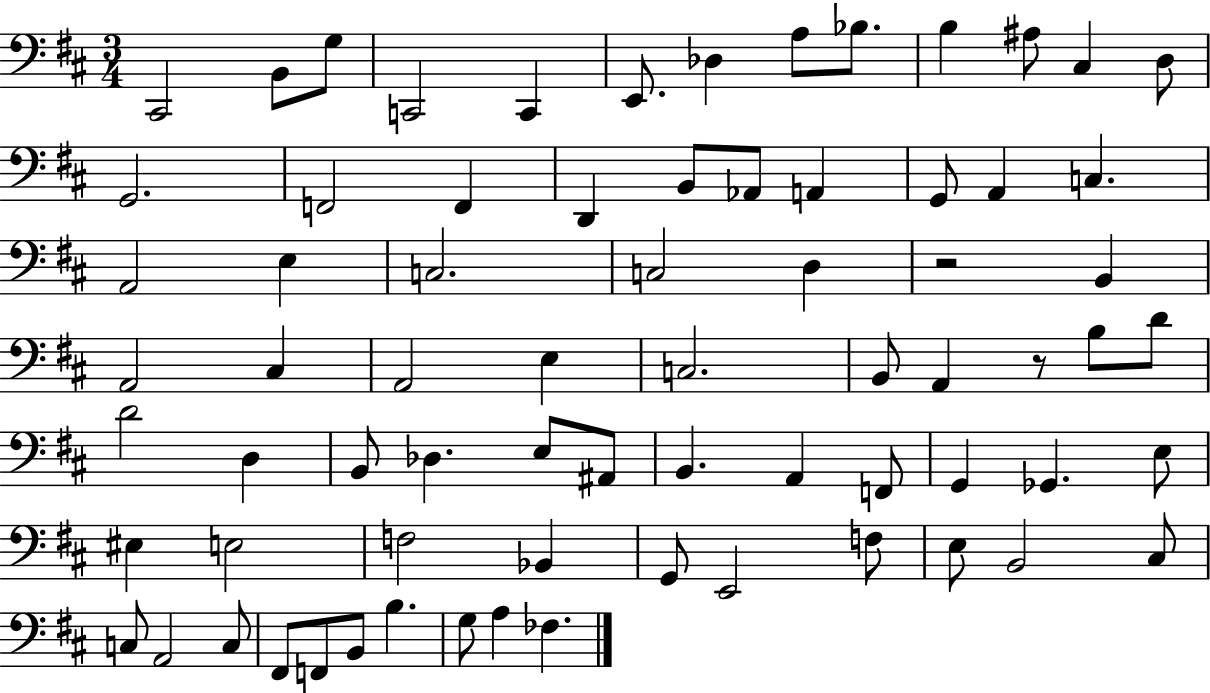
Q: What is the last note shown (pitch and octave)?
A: Fb3